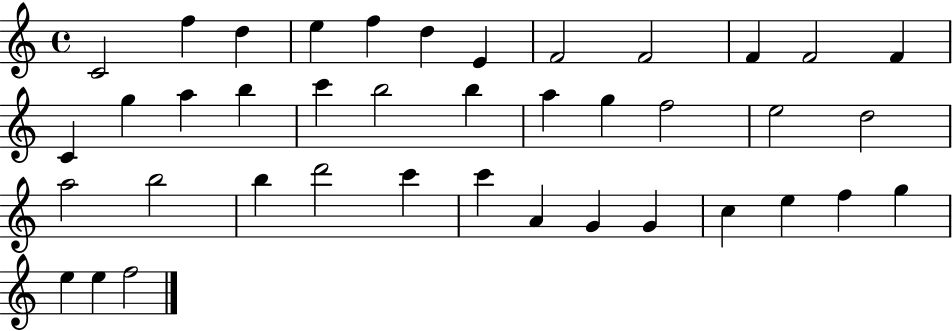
C4/h F5/q D5/q E5/q F5/q D5/q E4/q F4/h F4/h F4/q F4/h F4/q C4/q G5/q A5/q B5/q C6/q B5/h B5/q A5/q G5/q F5/h E5/h D5/h A5/h B5/h B5/q D6/h C6/q C6/q A4/q G4/q G4/q C5/q E5/q F5/q G5/q E5/q E5/q F5/h